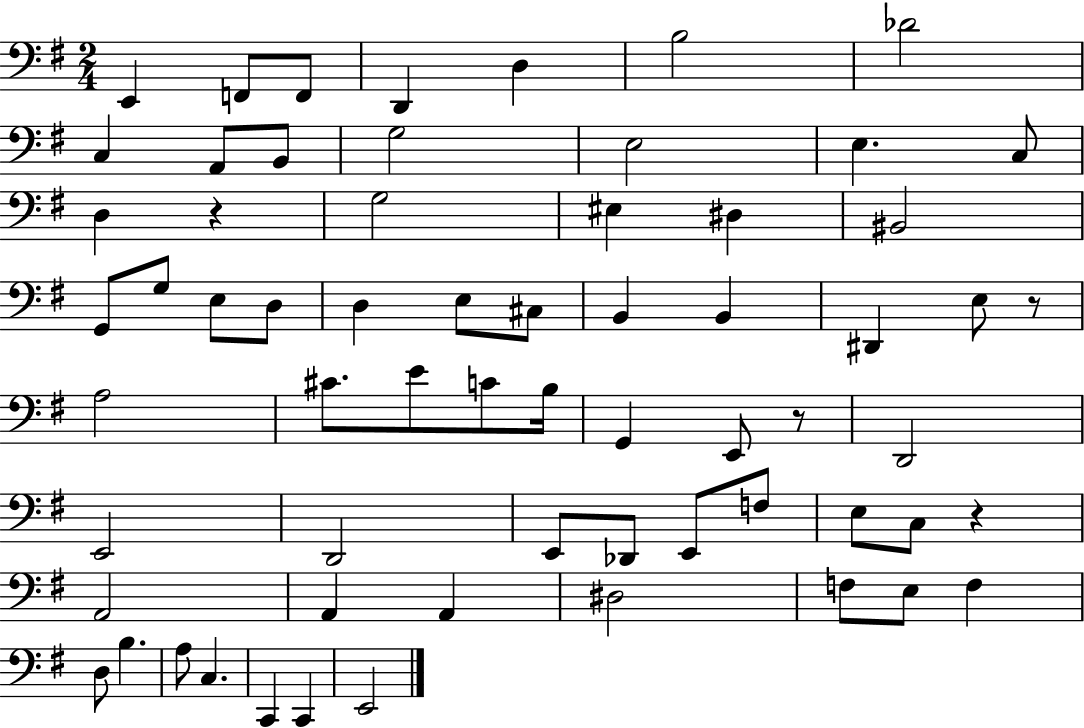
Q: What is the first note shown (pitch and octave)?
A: E2